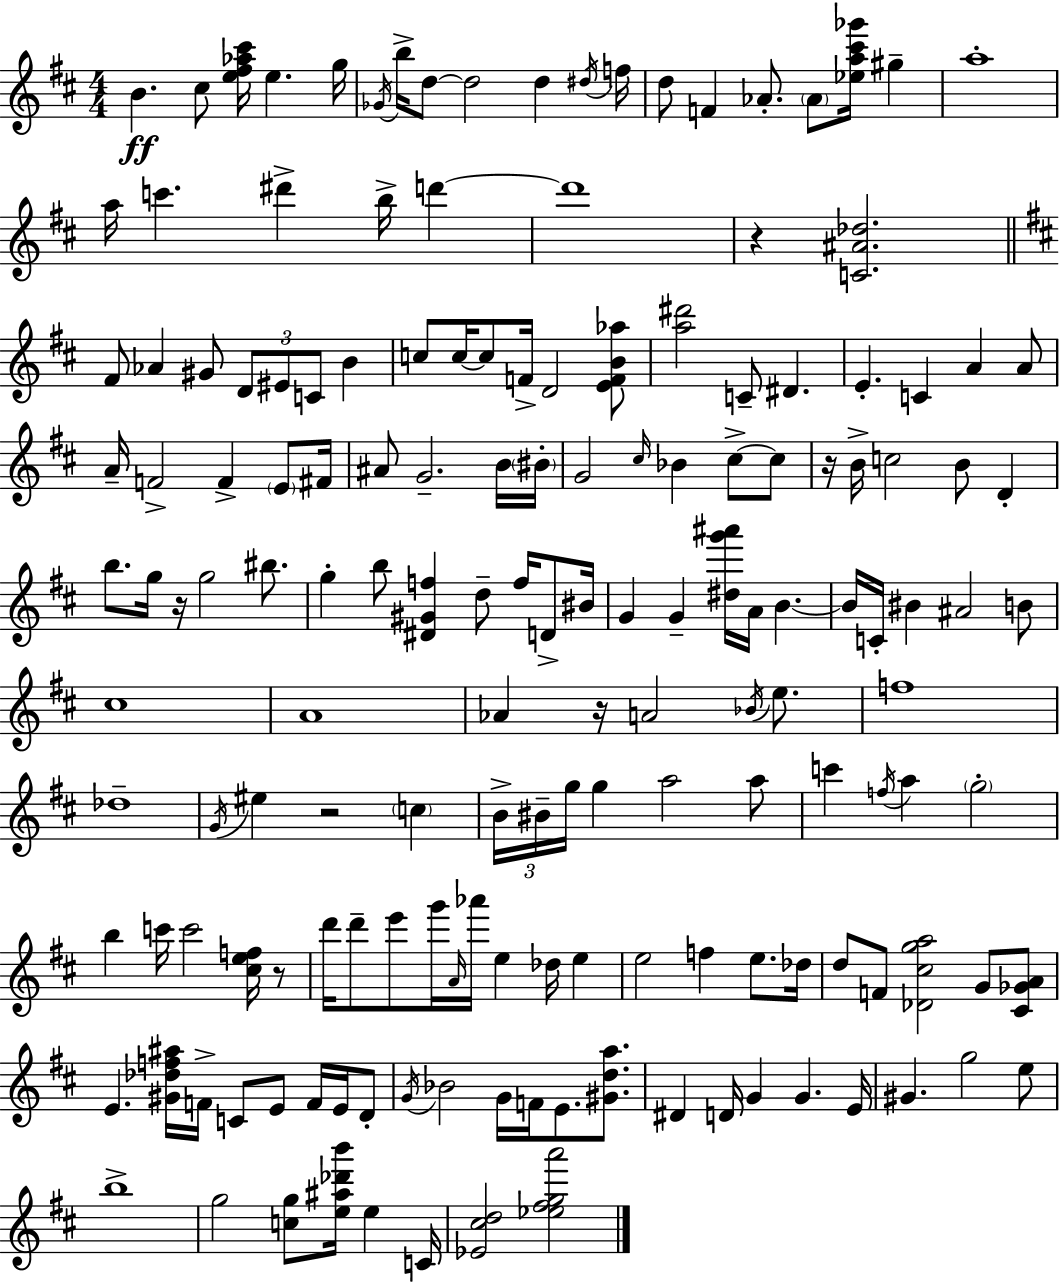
{
  \clef treble
  \numericTimeSignature
  \time 4/4
  \key d \major
  b'4.\ff cis''8 <e'' fis'' aes'' cis'''>16 e''4. g''16 | \acciaccatura { ges'16 } b''16-> d''8~ d''2 d''4 \acciaccatura { dis''16 } f''16 | d''8 f'4 aes'8.-. \parenthesize aes'8 <ees'' a'' cis''' ges'''>16 gis''4-- | a''1-. | \break a''16 c'''4. dis'''4-> b''16-> d'''4~ | d'''1 | r4 <c' ais' des''>2. | \bar "||" \break \key d \major fis'8 aes'4 gis'8 \tuplet 3/2 { d'8 eis'8 c'8 } b'4 | c''8 c''16~ c''8 f'16-> d'2 <e' f' b' aes''>8 | <a'' dis'''>2 c'8-- dis'4. | e'4.-. c'4 a'4 a'8 | \break a'16-- f'2-> f'4-> \parenthesize e'8 fis'16 | ais'8 g'2.-- b'16 \parenthesize bis'16-. | g'2 \grace { cis''16 } bes'4 cis''8->~ cis''8 | r16 b'16-> c''2 b'8 d'4-. | \break b''8. g''16 r16 g''2 bis''8. | g''4-. b''8 <dis' gis' f''>4 d''8-- f''16 d'8-> bis'16 | g'4 g'4-- <dis'' g''' ais'''>16 a'16 b'4.~ | b'16 c'16-. bis'4 ais'2 b'8 | \break cis''1 | a'1 | aes'4 r16 a'2 \acciaccatura { bes'16 } e''8. | f''1 | \break des''1-- | \acciaccatura { g'16 } eis''4 r2 \parenthesize c''4 | \tuplet 3/2 { b'16-> bis'16-- g''16 } g''4 a''2 a''8 | c'''4 \acciaccatura { f''16 } a''4 \parenthesize g''2-. | \break b''4 c'''16 c'''2 <cis'' e'' f''>16 r8 | d'''16 d'''8-- e'''8 g'''16 \grace { a'16 } aes'''16 e''4 des''16 e''4 | e''2 f''4 e''8. des''16 | d''8 f'8 <des' cis'' g'' a''>2 g'8 <cis' ges' a'>8 | \break e'4. <gis' des'' f'' ais''>16 f'16-> c'8 e'8 f'16 e'16 d'8-. | \acciaccatura { g'16 } bes'2 g'16 f'16 e'8. <gis' d'' a''>8. | dis'4 d'16 g'4 g'4. e'16 | gis'4. g''2 e''8 | \break b''1-> | g''2 <c'' g''>8 <e'' ais'' des''' b'''>16 e''4 c'16 | <ees' cis'' d''>2 <ees'' fis'' g'' a'''>2 | \bar "|."
}